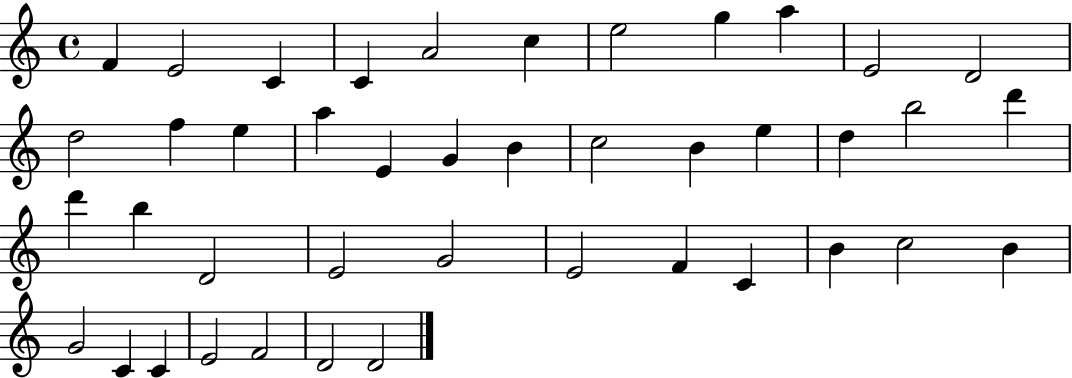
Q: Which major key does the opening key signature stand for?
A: C major